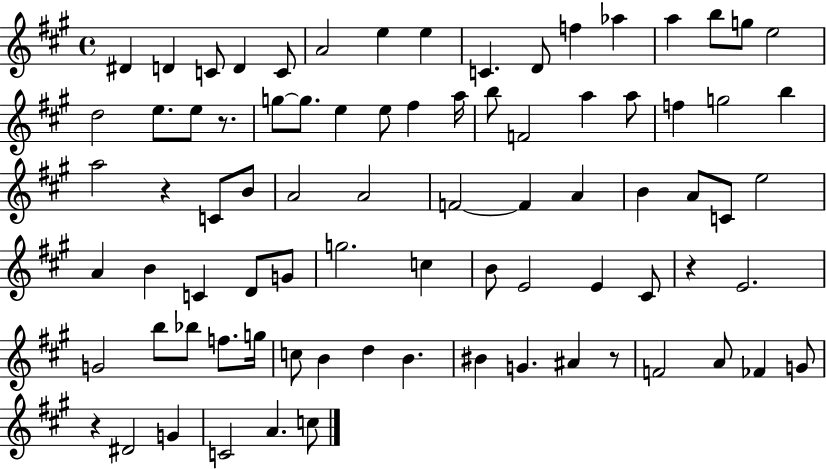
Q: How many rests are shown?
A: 5